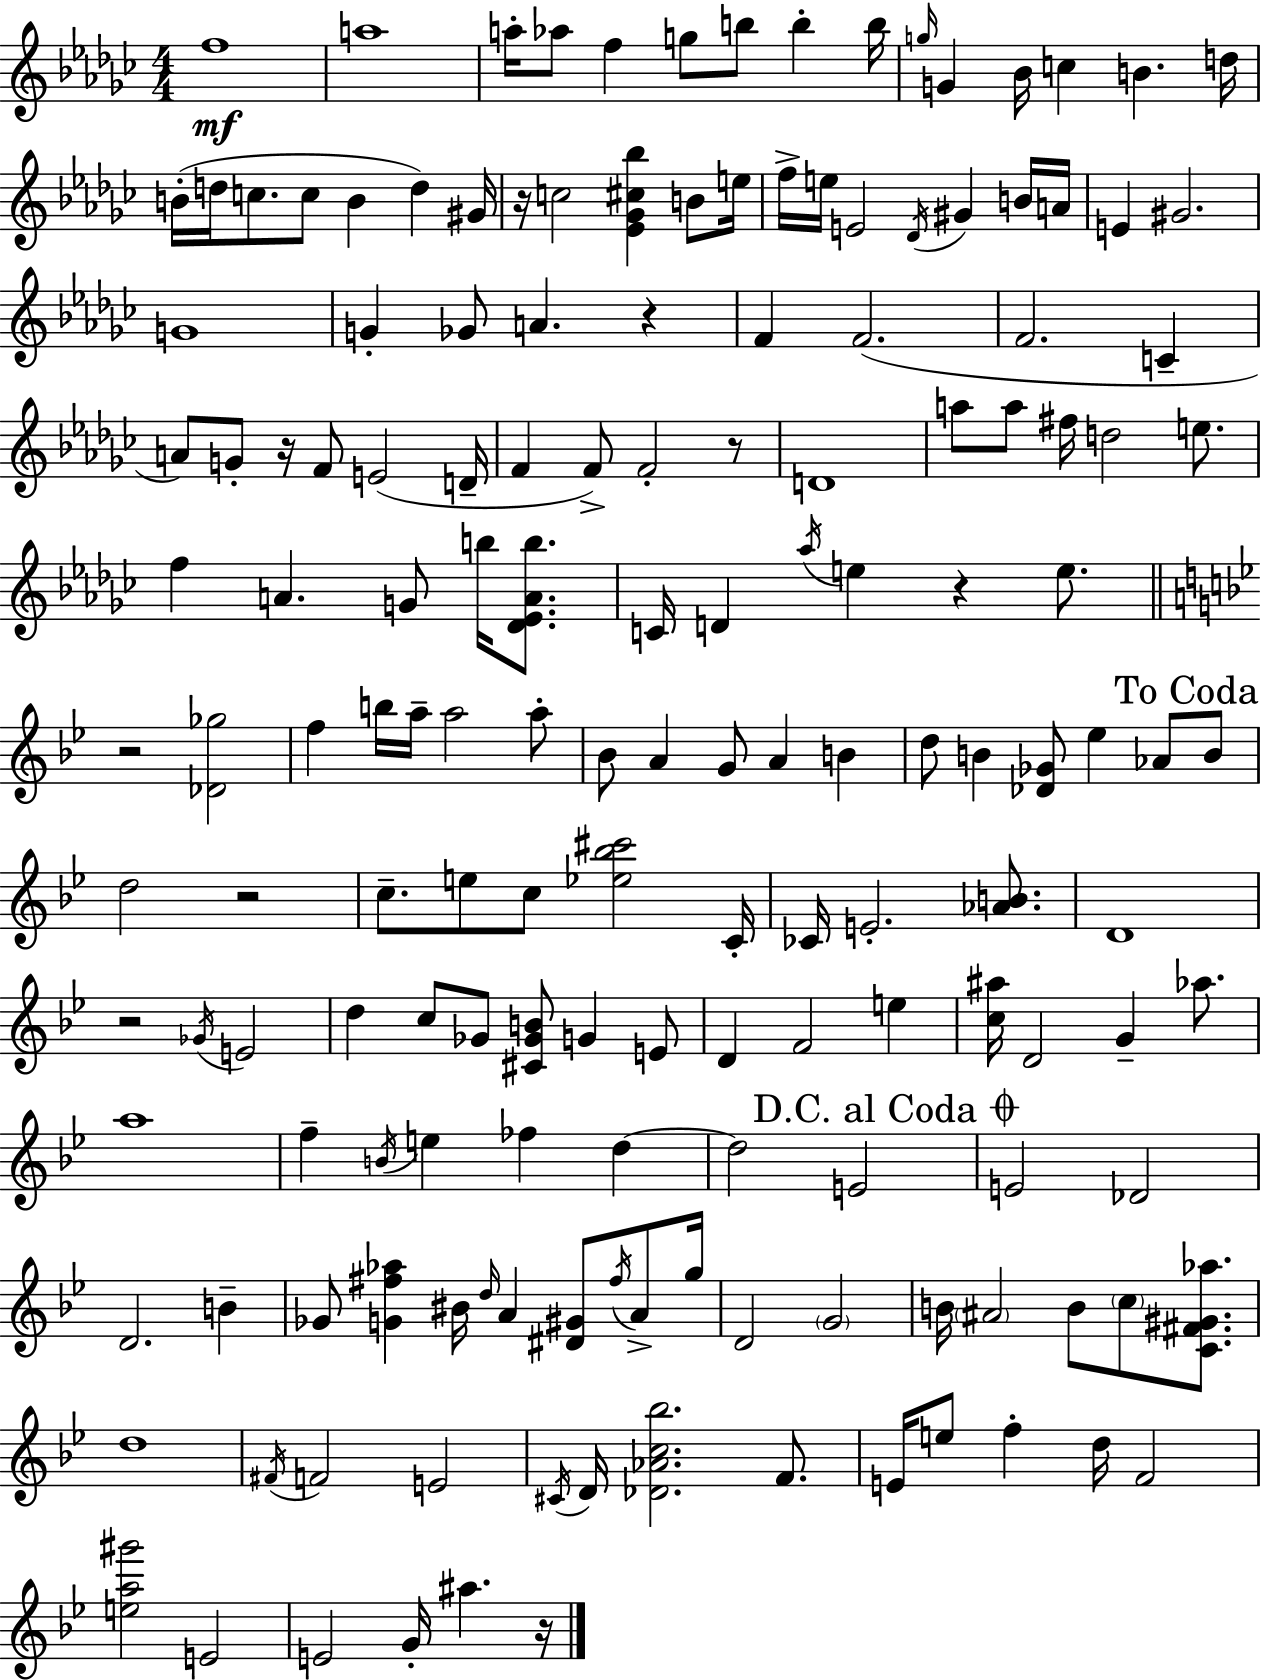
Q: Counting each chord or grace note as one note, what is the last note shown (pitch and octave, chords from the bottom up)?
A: A#5